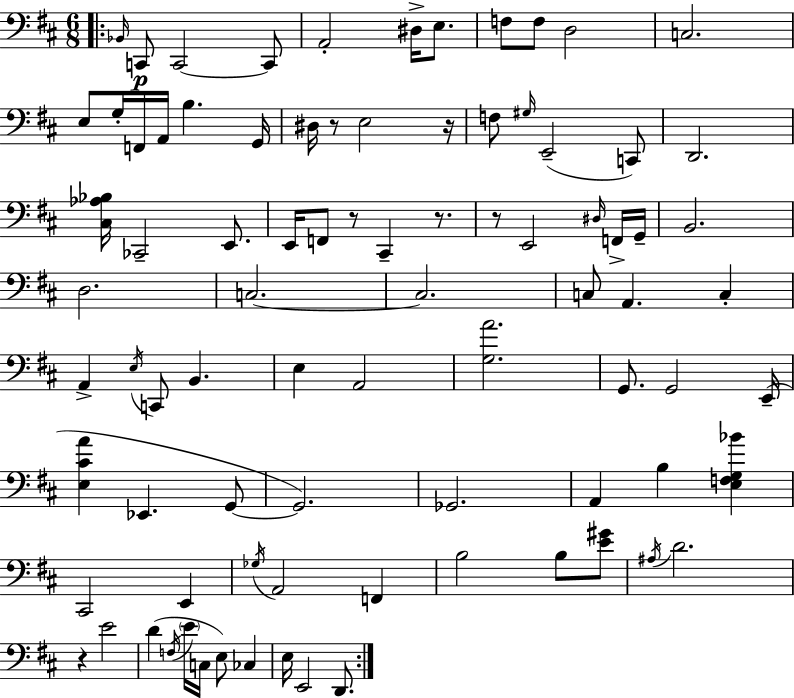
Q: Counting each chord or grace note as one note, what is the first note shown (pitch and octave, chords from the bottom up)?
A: Bb2